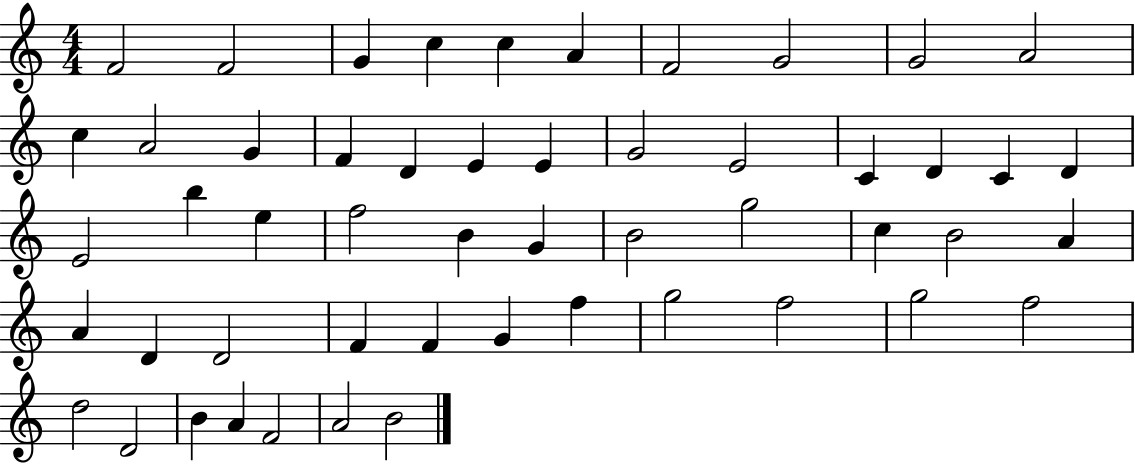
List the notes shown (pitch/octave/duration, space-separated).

F4/h F4/h G4/q C5/q C5/q A4/q F4/h G4/h G4/h A4/h C5/q A4/h G4/q F4/q D4/q E4/q E4/q G4/h E4/h C4/q D4/q C4/q D4/q E4/h B5/q E5/q F5/h B4/q G4/q B4/h G5/h C5/q B4/h A4/q A4/q D4/q D4/h F4/q F4/q G4/q F5/q G5/h F5/h G5/h F5/h D5/h D4/h B4/q A4/q F4/h A4/h B4/h